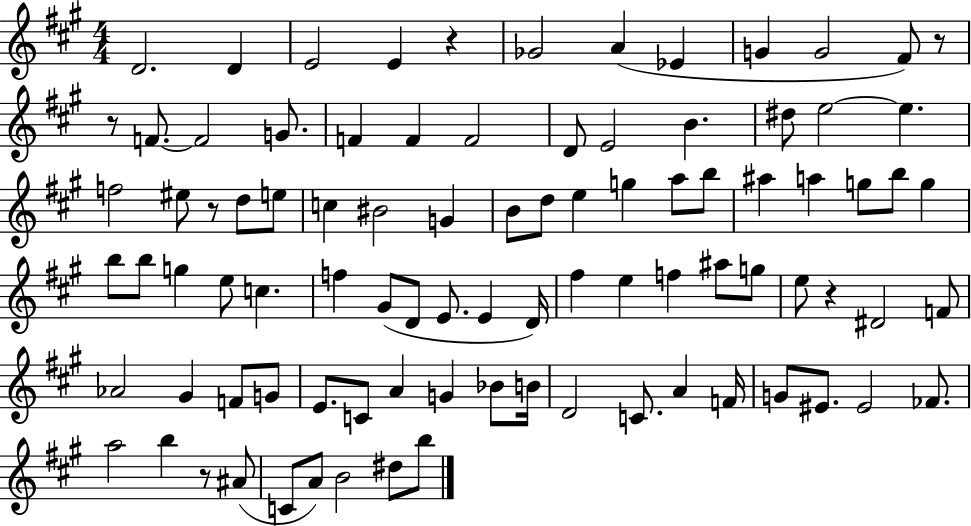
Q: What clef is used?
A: treble